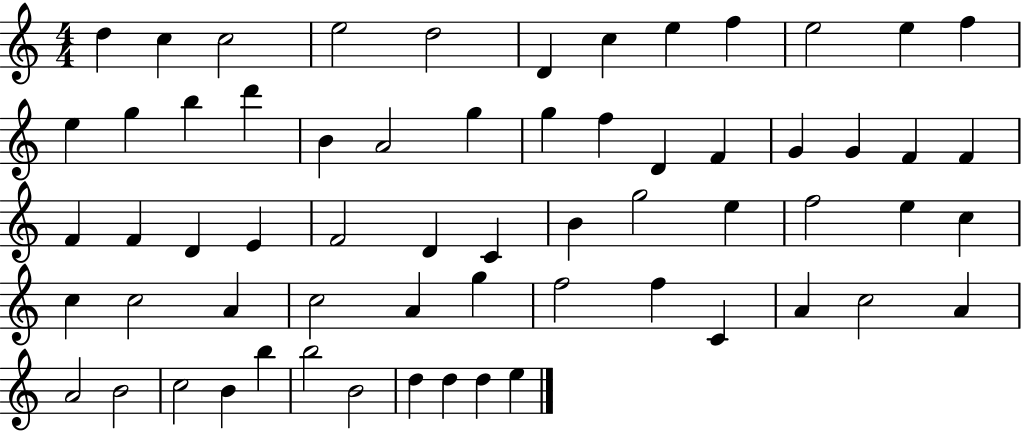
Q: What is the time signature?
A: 4/4